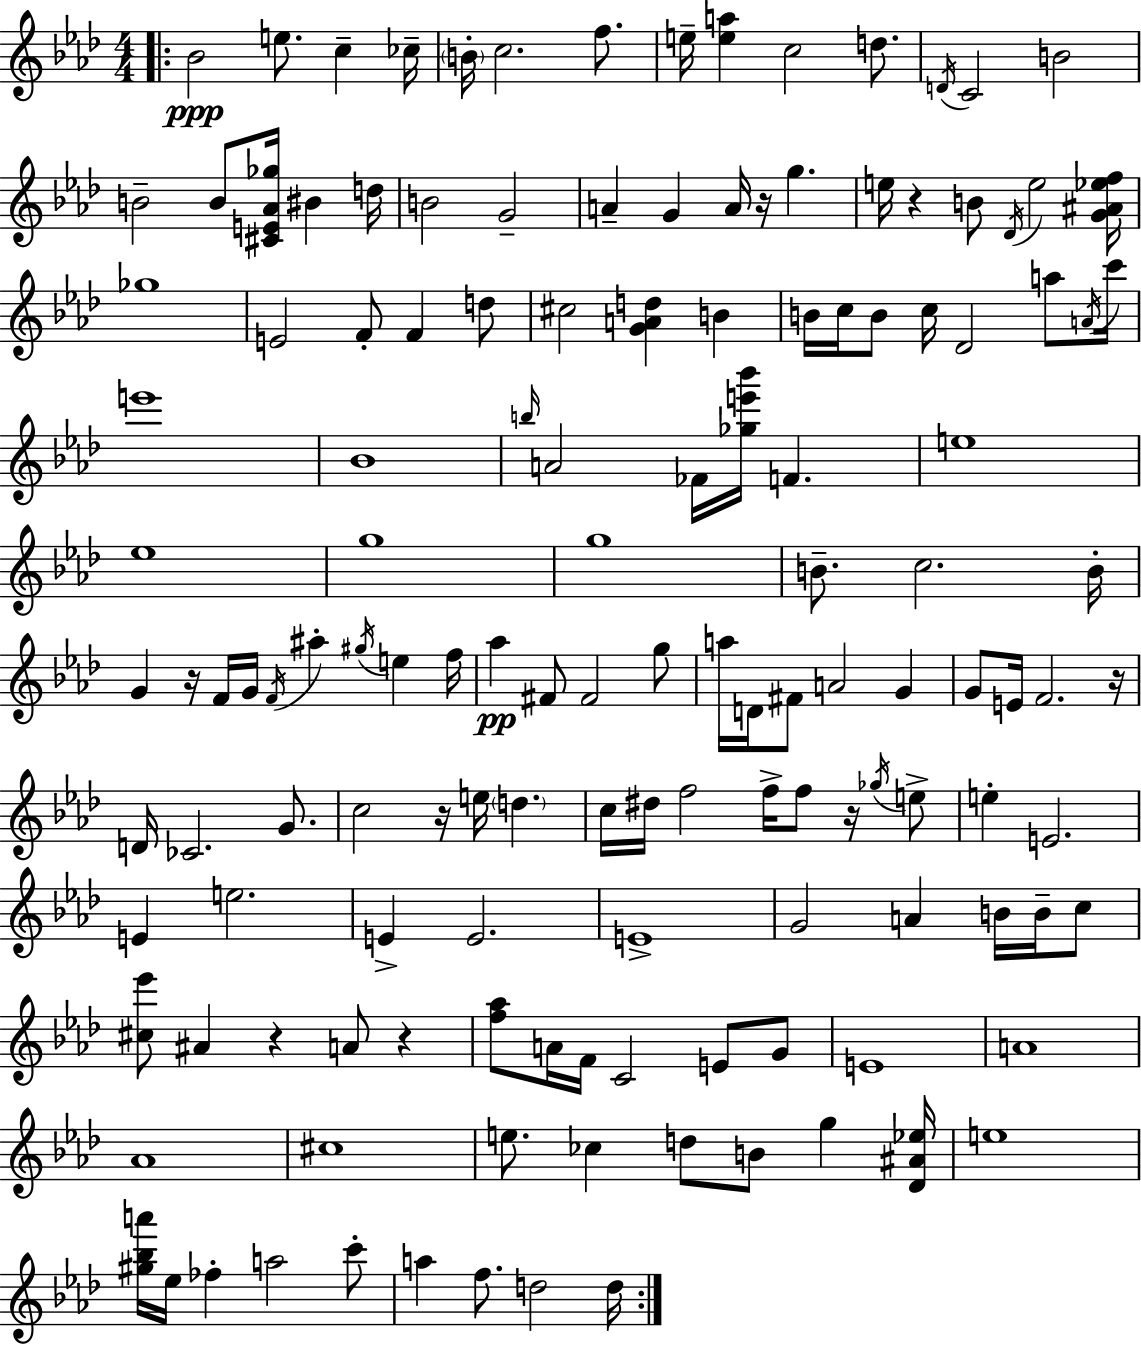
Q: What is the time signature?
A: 4/4